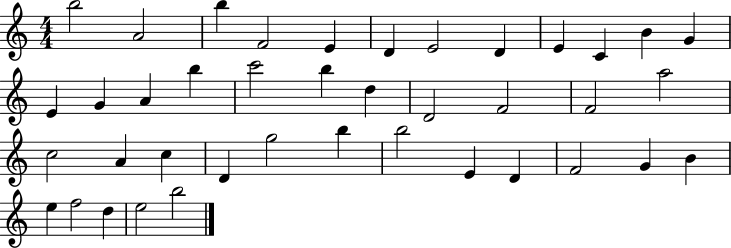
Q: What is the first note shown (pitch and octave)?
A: B5